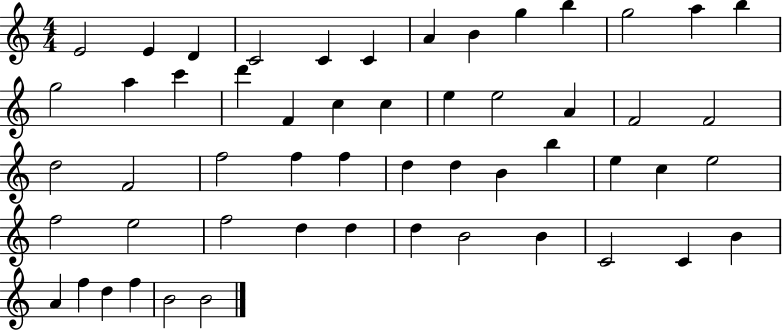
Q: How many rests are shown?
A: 0